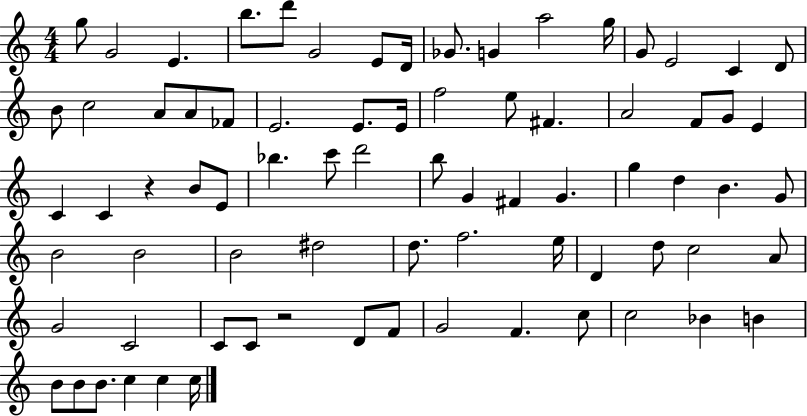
{
  \clef treble
  \numericTimeSignature
  \time 4/4
  \key c \major
  g''8 g'2 e'4. | b''8. d'''8 g'2 e'8 d'16 | ges'8. g'4 a''2 g''16 | g'8 e'2 c'4 d'8 | \break b'8 c''2 a'8 a'8 fes'8 | e'2. e'8. e'16 | f''2 e''8 fis'4. | a'2 f'8 g'8 e'4 | \break c'4 c'4 r4 b'8 e'8 | bes''4. c'''8 d'''2 | b''8 g'4 fis'4 g'4. | g''4 d''4 b'4. g'8 | \break b'2 b'2 | b'2 dis''2 | d''8. f''2. e''16 | d'4 d''8 c''2 a'8 | \break g'2 c'2 | c'8 c'8 r2 d'8 f'8 | g'2 f'4. c''8 | c''2 bes'4 b'4 | \break b'8 b'8 b'8. c''4 c''4 c''16 | \bar "|."
}